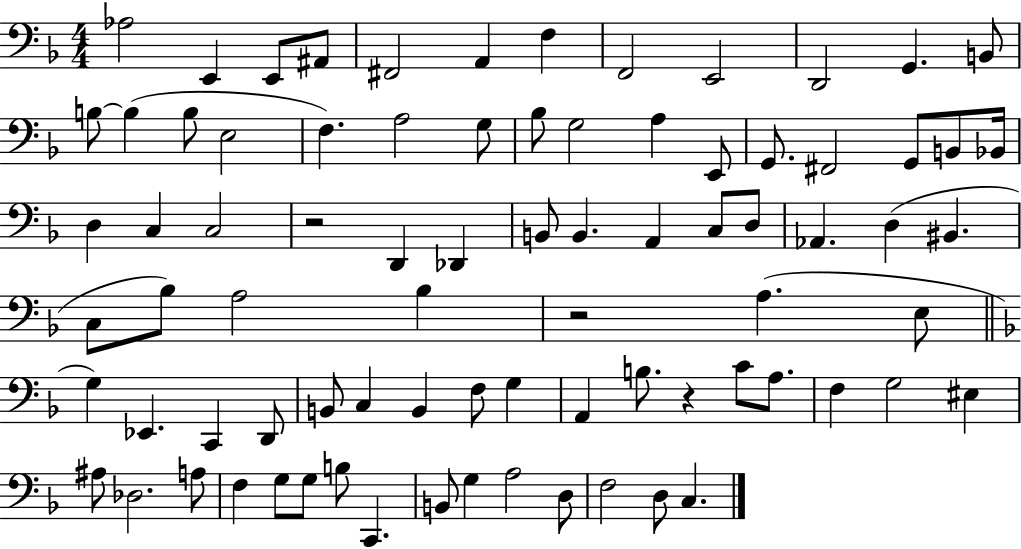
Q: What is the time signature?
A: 4/4